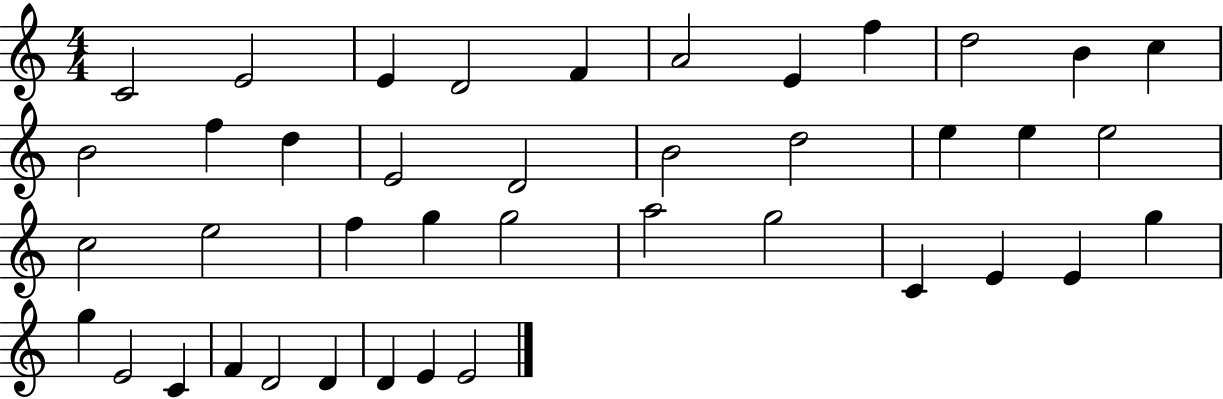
C4/h E4/h E4/q D4/h F4/q A4/h E4/q F5/q D5/h B4/q C5/q B4/h F5/q D5/q E4/h D4/h B4/h D5/h E5/q E5/q E5/h C5/h E5/h F5/q G5/q G5/h A5/h G5/h C4/q E4/q E4/q G5/q G5/q E4/h C4/q F4/q D4/h D4/q D4/q E4/q E4/h